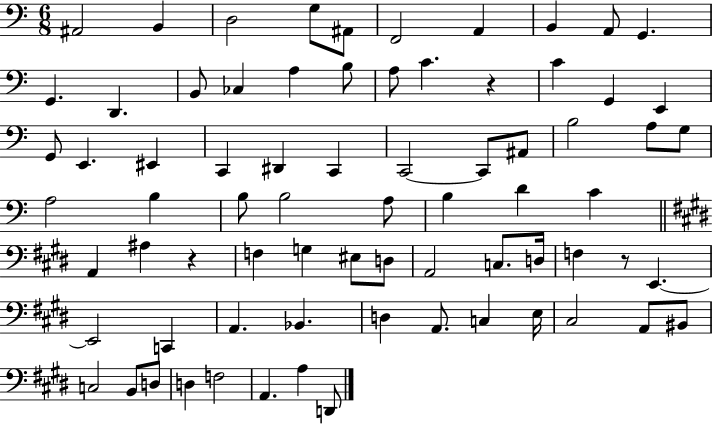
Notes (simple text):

A#2/h B2/q D3/h G3/e A#2/e F2/h A2/q B2/q A2/e G2/q. G2/q. D2/q. B2/e Cb3/q A3/q B3/e A3/e C4/q. R/q C4/q G2/q E2/q G2/e E2/q. E#2/q C2/q D#2/q C2/q C2/h C2/e A#2/e B3/h A3/e G3/e A3/h B3/q B3/e B3/h A3/e B3/q D4/q C4/q A2/q A#3/q R/q F3/q G3/q E#3/e D3/e A2/h C3/e. D3/s F3/q R/e E2/q. E2/h C2/q A2/q. Bb2/q. D3/q A2/e. C3/q E3/s C#3/h A2/e B#2/e C3/h B2/e D3/e D3/q F3/h A2/q. A3/q D2/e